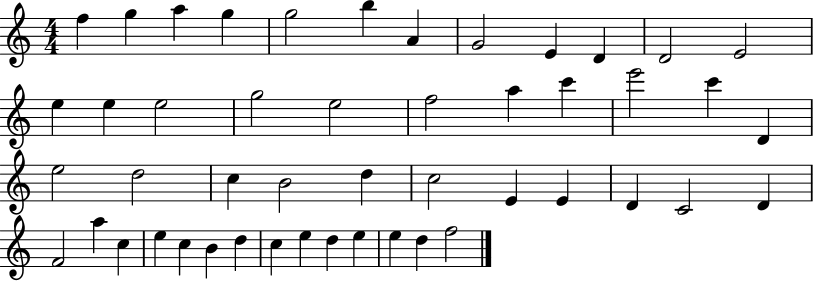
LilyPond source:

{
  \clef treble
  \numericTimeSignature
  \time 4/4
  \key c \major
  f''4 g''4 a''4 g''4 | g''2 b''4 a'4 | g'2 e'4 d'4 | d'2 e'2 | \break e''4 e''4 e''2 | g''2 e''2 | f''2 a''4 c'''4 | e'''2 c'''4 d'4 | \break e''2 d''2 | c''4 b'2 d''4 | c''2 e'4 e'4 | d'4 c'2 d'4 | \break f'2 a''4 c''4 | e''4 c''4 b'4 d''4 | c''4 e''4 d''4 e''4 | e''4 d''4 f''2 | \break \bar "|."
}